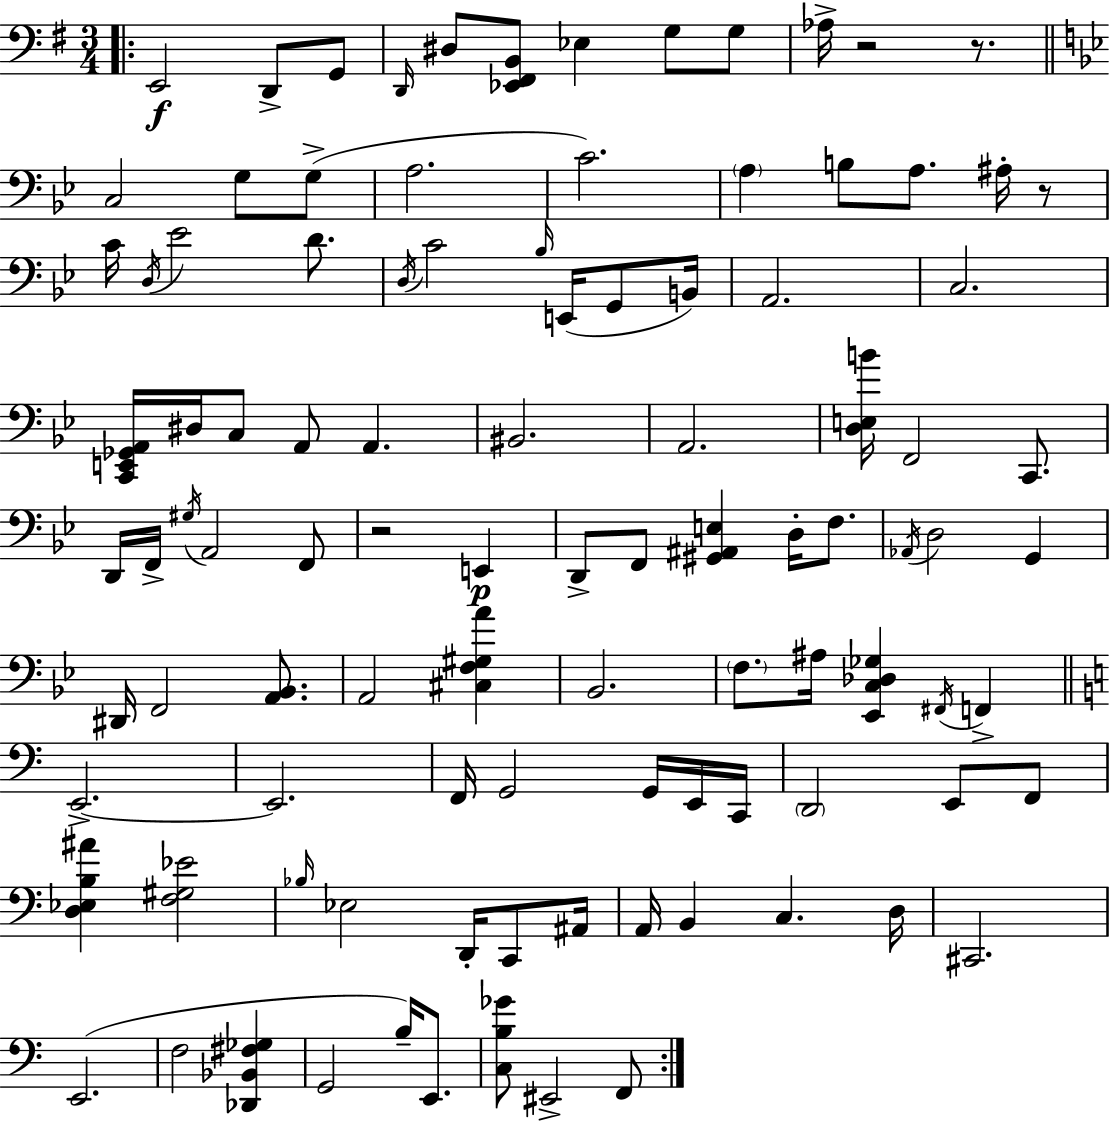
{
  \clef bass
  \numericTimeSignature
  \time 3/4
  \key g \major
  \repeat volta 2 { \bar ".|:" e,2\f d,8-> g,8 | \grace { d,16 } dis8 <ees, fis, b,>8 ees4 g8 g8 | aes16-> r2 r8. | \bar "||" \break \key g \minor c2 g8 g8->( | a2. | c'2.) | \parenthesize a4 b8 a8. ais16-. r8 | \break c'16 \acciaccatura { d16 } ees'2 d'8. | \acciaccatura { d16 } c'2 \grace { bes16 }( e,16 g,8 b,16) | a,2. | c2. | \break <c, e, ges, a,>16 dis16 c8 a,8 a,4. | bis,2. | a,2. | <d e b'>16 f,2 c,8. | \break d,16 f,16-> \acciaccatura { gis16 } a,2 f,8 | r2 e,4\p | d,8-> f,8 <gis, ais, e>4 d16-. f8. | \acciaccatura { aes,16 } d2 g,4 | \break dis,16 f,2 <a, bes,>8. | a,2 <cis f gis a'>4 | bes,2. | \parenthesize f8. ais16 <ees, c des ges>4 \acciaccatura { fis,16 } f,4-> | \break \bar "||" \break \key c \major e,2.->~ | e,2. | f,16 g,2 g,16 e,16 c,16 | \parenthesize d,2 e,8 f,8 | \break <d ees b ais'>4 <f gis ees'>2 | \grace { bes16 } ees2 d,16-. c,8 ais,16 | a,16 b,4 c4. d16 | cis,2. | \break e,2.( | f2 <des, bes, fis ges>4 | g,2 b16--) e,8. | <c b ges'>8 eis,2-> f,8 | \break }
}